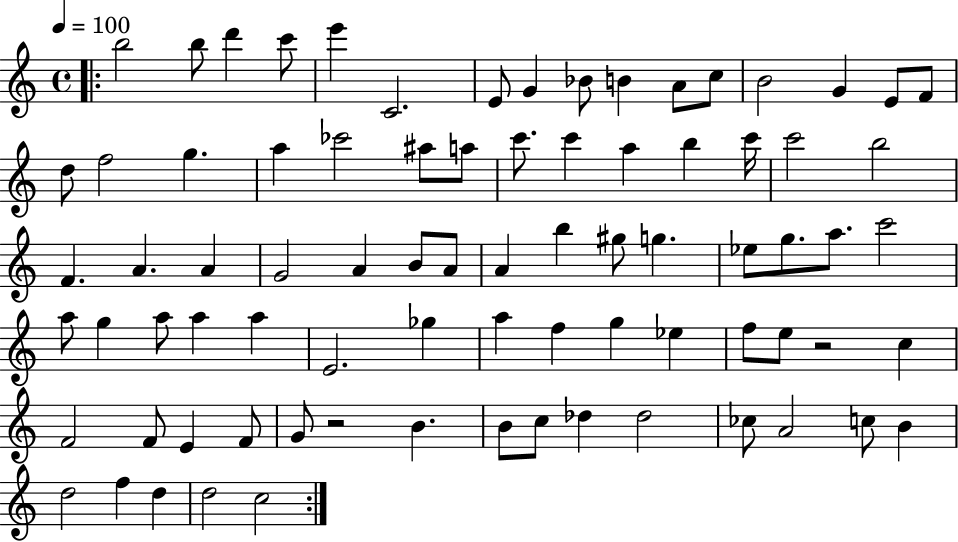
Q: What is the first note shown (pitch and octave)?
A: B5